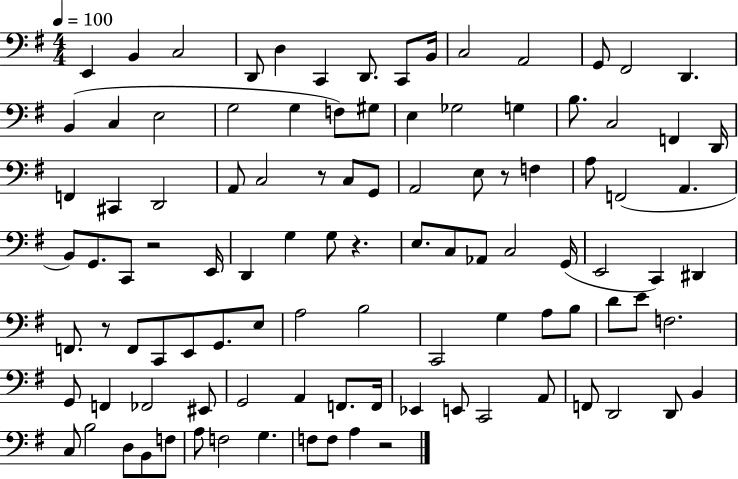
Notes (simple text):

E2/q B2/q C3/h D2/e D3/q C2/q D2/e. C2/e B2/s C3/h A2/h G2/e F#2/h D2/q. B2/q C3/q E3/h G3/h G3/q F3/e G#3/e E3/q Gb3/h G3/q B3/e. C3/h F2/q D2/s F2/q C#2/q D2/h A2/e C3/h R/e C3/e G2/e A2/h E3/e R/e F3/q A3/e F2/h A2/q. B2/e G2/e. C2/e R/h E2/s D2/q G3/q G3/e R/q. E3/e. C3/e Ab2/e C3/h G2/s E2/h C2/q D#2/q F2/e. R/e F2/e C2/e E2/e G2/e. E3/e A3/h B3/h C2/h G3/q A3/e B3/e D4/e E4/e F3/h. G2/e F2/q Fb2/h E#2/e G2/h A2/q F2/e. F2/s Eb2/q E2/e C2/h A2/e F2/e D2/h D2/e B2/q C3/e B3/h D3/e B2/e F3/e A3/e F3/h G3/q. F3/e F3/e A3/q R/h